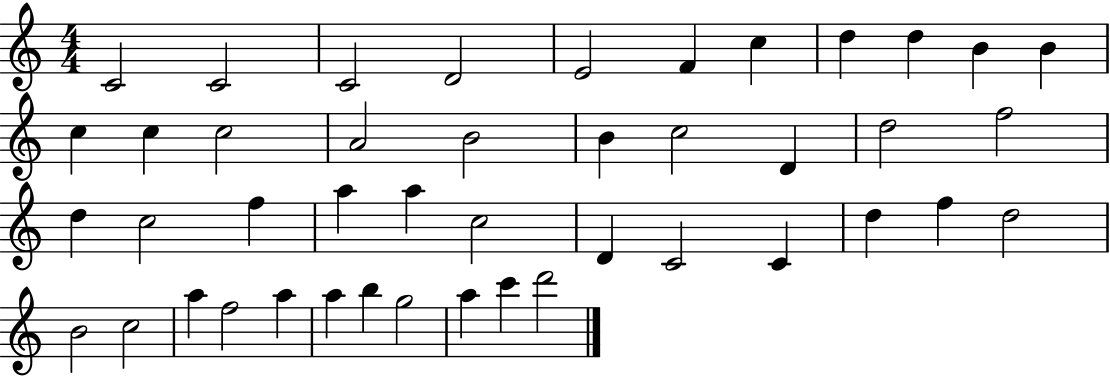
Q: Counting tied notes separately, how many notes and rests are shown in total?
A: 44